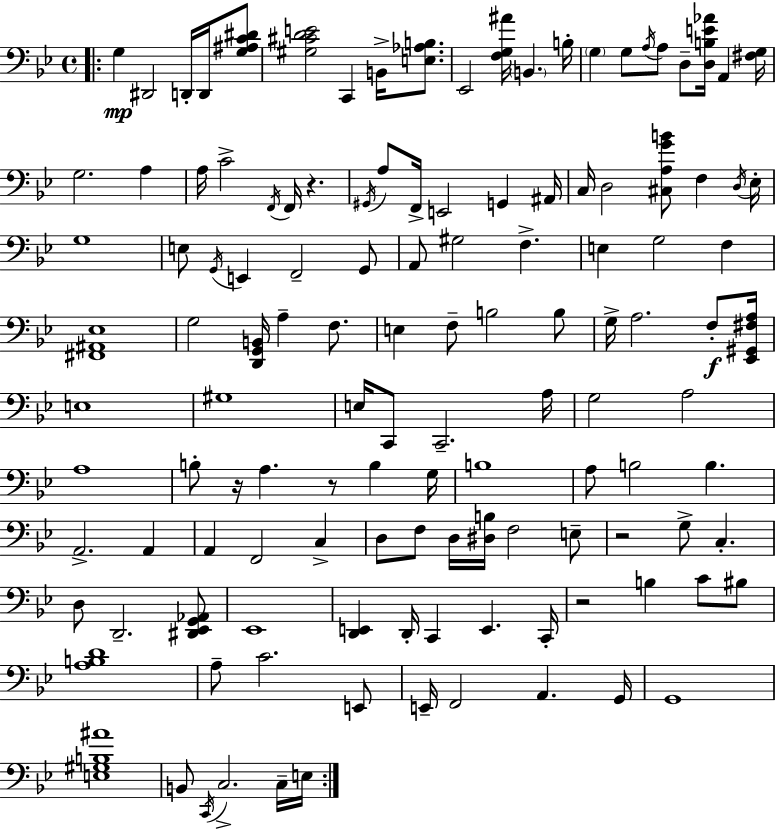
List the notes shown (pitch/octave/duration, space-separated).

G3/q D#2/h D2/s D2/s [G3,A#3,C4,D#4]/e [G#3,C#4,D4,E4]/h C2/q B2/s [E3,Ab3,B3]/e. Eb2/h [F3,G3,A#4]/s B2/q. B3/s G3/q G3/e {A3/s} A3/e D3/e [D3,B3,E4,Ab4]/s A2/q [F#3,G3]/s G3/h. A3/q A3/s C4/h {F2/s} F2/s R/q. {G#2/s} A3/e F2/s E2/h G2/q A#2/s C3/s D3/h [C#3,A3,G4,B4]/e F3/q {D3/s} Eb3/s G3/w E3/e {G2/s} E2/q F2/h G2/e A2/e G#3/h F3/q. E3/q G3/h F3/q [F#2,A#2,Eb3]/w G3/h [D2,G2,B2]/s A3/q F3/e. E3/q F3/e B3/h B3/e G3/s A3/h. F3/e [Eb2,G#2,F#3,A3]/s E3/w G#3/w E3/s C2/e C2/h. A3/s G3/h A3/h A3/w B3/e R/s A3/q. R/e B3/q G3/s B3/w A3/e B3/h B3/q. A2/h. A2/q A2/q F2/h C3/q D3/e F3/e D3/s [D#3,B3]/s F3/h E3/e R/h G3/e C3/q. D3/e D2/h. [D#2,Eb2,G2,Ab2]/e Eb2/w [D2,E2]/q D2/s C2/q E2/q. C2/s R/h B3/q C4/e B#3/e [A3,B3,D4]/w A3/e C4/h. E2/e E2/s F2/h A2/q. G2/s G2/w [E3,G#3,B3,A#4]/w B2/e {C2/s} C3/h. C3/s E3/s